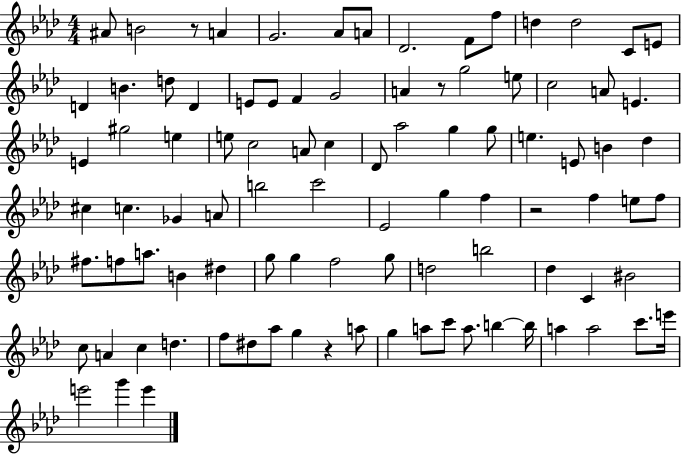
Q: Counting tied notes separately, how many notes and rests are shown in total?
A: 94